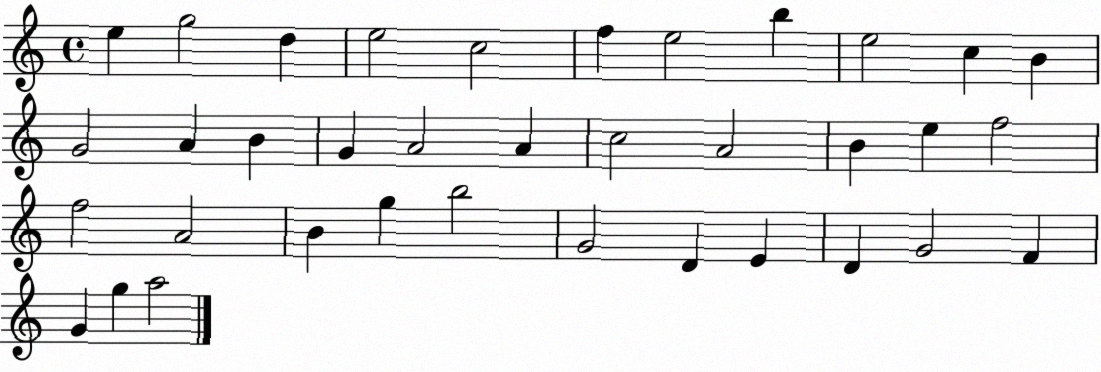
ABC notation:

X:1
T:
M:C
L:1/8
K:C
e2 g4 d2 | e4 c4 | f2 e4 b2 | e4 c2 B2 |
G4 A2 B2 | G2 A4 A2 | c4 A4 | B2 e2 f4 |
f4 A4 | B2 g2 b4 | G4 D2 E2 | D2 G4 F2 |
G2 g2 a4 |]